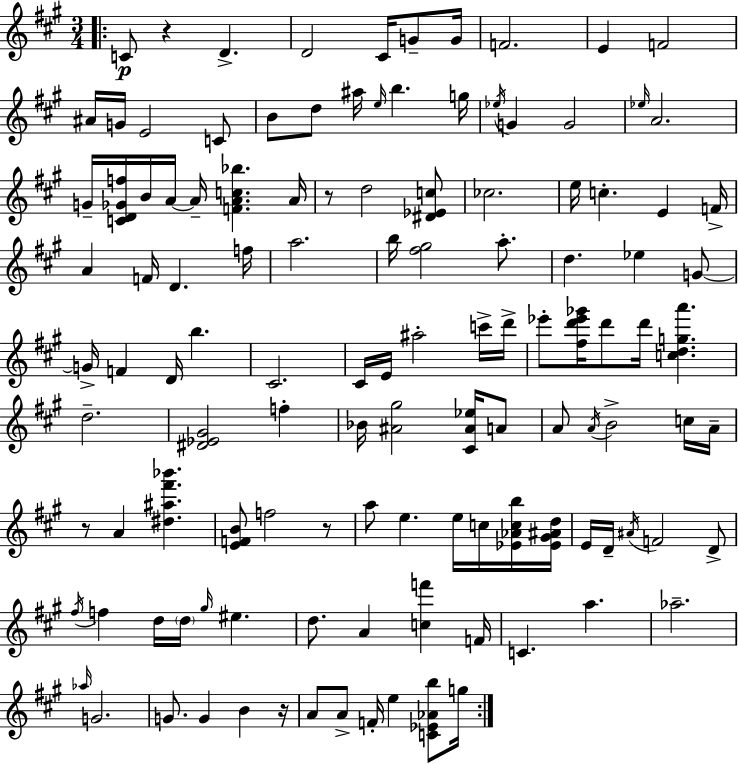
X:1
T:
M:3/4
L:1/8
K:A
|: !p!=C z2 !accent!D3 | D4 C/2 !tenuto!=G =G/2 | =F6 | E2 =F4 |
^A/2 =G/2 E4 =C | B d ^a/2 {e/2} b3 =g/2 | {/_e/2} =G2 =G4 | {_e/2} A6 |
!tenuto!=G/2 [=CD_G=f]/2 B/2 A/2- !tenuto!A/2 [=FA=c_b]3 A/2 | z d4 [^D_E=c] | _c6 | e/2 .=c3 E2 !accent!=F/2 |
A2 =F/2 D3 =f/2 | a6 | b/2 [fg]4 .a3/2 | d3 _e2 =G- |
!accent!=G/2 =F2 D/2 b3 | C6 | C/2 E/2 .^a4 !accent!=c'/2 !accent!d'/2 | ._e' [fd'_e'_g']/2 d' d'/2 [=cd=ga']3 |
!tenuto!d6 | [^D_EG]4 .=f2 | _B/2 [^Ag]4 [C^A_e]/2 =A | A {/A/2} !accent!B4 =c/2 !tenuto!A/2 |
z A2 [^d^af'_b']3 | [E=FB] =f4 z | a e3 e/2 =c/2 [_E_A=cb]/2 [_EG^Ad]/2 | E/2 !tenuto!D/2 {/^A/2} =F4 !accent!D |
{/f/2} =f2 d/2 d/2 {g/2} ^e3 | d3/2 A2 [=c=f']2 =F/2 | =C3 a3 | !tenuto!_a6 |
{_a/2} =G6 | =G3/2 =G2 B2 z/2 | A !accent!A .=F/2 e2 [=C_E_Ab] =g/2 :|